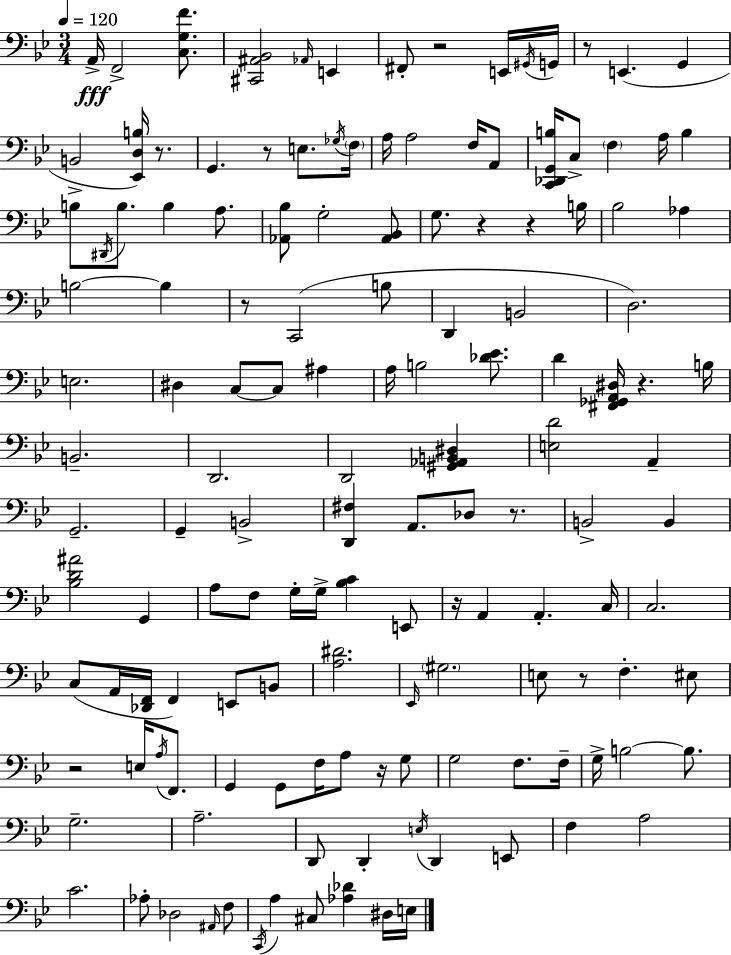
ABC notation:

X:1
T:
M:3/4
L:1/8
Q:1/4=120
K:Gm clef=bass
!fff!!accent!A,,/2 !accent!F,,4 [C,G,F]3/2 | [^C,,^A,,B,,]4 {_A,,/2} =E,,2 | .^F,, z4 =E,,/2 {/^G,,/2} =G,,/2 | z (=E,,3 G,,2 |
!accent!=B,,4 [E,,D,=B,]/2) z3/2 | G,,3 z =E,3/2 {/_G,/2} F,/2 | A,/2 A,4 F,/2 A,, | [C,,_D,,G,,=B,]/2 !accent!C, F,2 A,/2 =B,2 |
=B, {/^D,,/2} =B,3/2 =B,2 A,3/2 | [_A,,B,] .G,4 [_A,,B,,] | G,3/2 z2 z2 =B,/2 | B,4 _A,2 |
=B,4- =B,2 | z (C,,4 =B, | D,,2 =B,,4 | D,6) |
=E,6 | ^D,2 C,- C, ^A,2 | A,/2 =B,4 [_DE]3/2 | D2 [^F,,_G,,A,,^D,]/2 z3 =B,/2 |
!tenuto!=B,,6 | D,,6 | D,,4 [^G,,_A,,=B,,^D,]2 | [=E,D]4 !tenuto!A,,2 |
!tenuto!G,,6 | !tenuto!G,,2 !accent!=B,,4 | [D,,^F,]2 A,,3/2 _D, z3/2 | !accent!=B,,4 =B,,2 |
[B,D^A]4 G,,2 | A, F, .G,/2 !accent!G,/2 [B,C]2 =E,, | z/2 A,,2 .A,,3 C,/2 | C,6 |
(C, A,,/2 [_D,,F,,]/2 F,,2) =E,, =B,, | [A,^D]6 | {E,,/2} ^G,6 | =E, z .F,3 ^E, |
z4 =E,/2 {/A,/2} F,,3/2 | G,,2 G,, F,/2 A, z/2 G, | G,4 F,3/2 !tenuto!F,/2 | !accent!G,/2 =B,4- =B,3/2 |
!tenuto!G,6 | !tenuto!A,6 | D,, .D,,2 {/=E,/2} D,,2 =E,, | F,2 A,4 |
C6 | ._A, _D,4 {^A,,/2} F, | {/C,,/2} A,2 ^C, [_A,_D]2 ^D,/2 =E,/2 |]